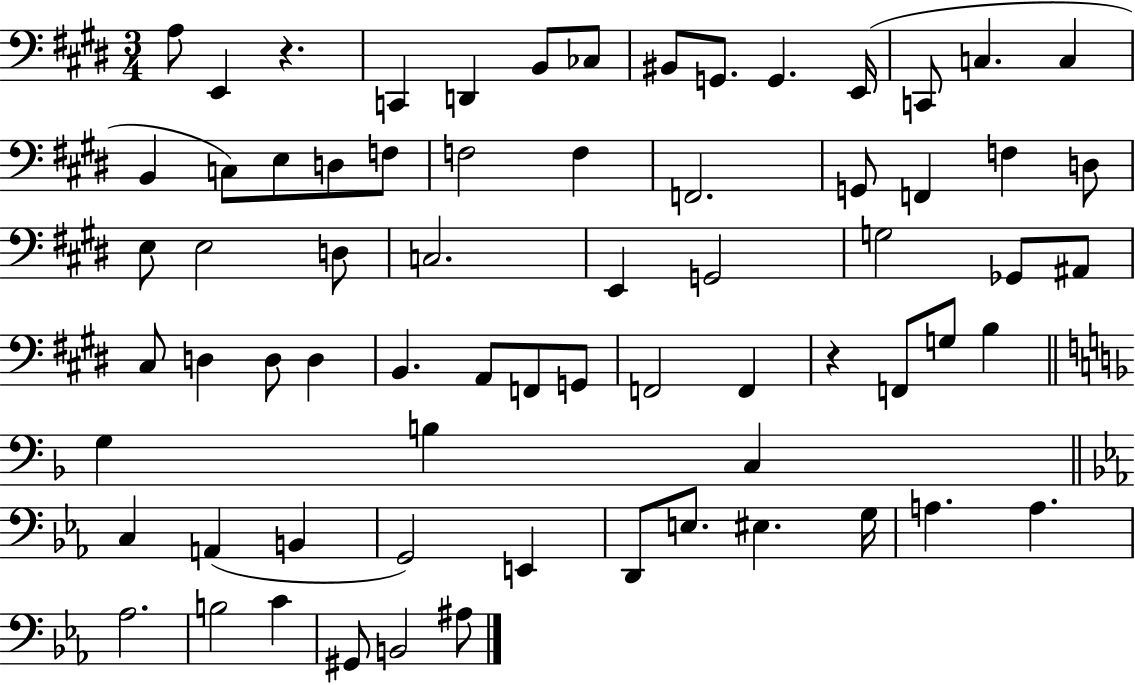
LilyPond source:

{
  \clef bass
  \numericTimeSignature
  \time 3/4
  \key e \major
  a8 e,4 r4. | c,4 d,4 b,8 ces8 | bis,8 g,8. g,4. e,16( | c,8 c4. c4 | \break b,4 c8) e8 d8 f8 | f2 f4 | f,2. | g,8 f,4 f4 d8 | \break e8 e2 d8 | c2. | e,4 g,2 | g2 ges,8 ais,8 | \break cis8 d4 d8 d4 | b,4. a,8 f,8 g,8 | f,2 f,4 | r4 f,8 g8 b4 | \break \bar "||" \break \key d \minor g4 b4 c4 | \bar "||" \break \key ees \major c4 a,4( b,4 | g,2) e,4 | d,8 e8. eis4. g16 | a4. a4. | \break aes2. | b2 c'4 | gis,8 b,2 ais8 | \bar "|."
}